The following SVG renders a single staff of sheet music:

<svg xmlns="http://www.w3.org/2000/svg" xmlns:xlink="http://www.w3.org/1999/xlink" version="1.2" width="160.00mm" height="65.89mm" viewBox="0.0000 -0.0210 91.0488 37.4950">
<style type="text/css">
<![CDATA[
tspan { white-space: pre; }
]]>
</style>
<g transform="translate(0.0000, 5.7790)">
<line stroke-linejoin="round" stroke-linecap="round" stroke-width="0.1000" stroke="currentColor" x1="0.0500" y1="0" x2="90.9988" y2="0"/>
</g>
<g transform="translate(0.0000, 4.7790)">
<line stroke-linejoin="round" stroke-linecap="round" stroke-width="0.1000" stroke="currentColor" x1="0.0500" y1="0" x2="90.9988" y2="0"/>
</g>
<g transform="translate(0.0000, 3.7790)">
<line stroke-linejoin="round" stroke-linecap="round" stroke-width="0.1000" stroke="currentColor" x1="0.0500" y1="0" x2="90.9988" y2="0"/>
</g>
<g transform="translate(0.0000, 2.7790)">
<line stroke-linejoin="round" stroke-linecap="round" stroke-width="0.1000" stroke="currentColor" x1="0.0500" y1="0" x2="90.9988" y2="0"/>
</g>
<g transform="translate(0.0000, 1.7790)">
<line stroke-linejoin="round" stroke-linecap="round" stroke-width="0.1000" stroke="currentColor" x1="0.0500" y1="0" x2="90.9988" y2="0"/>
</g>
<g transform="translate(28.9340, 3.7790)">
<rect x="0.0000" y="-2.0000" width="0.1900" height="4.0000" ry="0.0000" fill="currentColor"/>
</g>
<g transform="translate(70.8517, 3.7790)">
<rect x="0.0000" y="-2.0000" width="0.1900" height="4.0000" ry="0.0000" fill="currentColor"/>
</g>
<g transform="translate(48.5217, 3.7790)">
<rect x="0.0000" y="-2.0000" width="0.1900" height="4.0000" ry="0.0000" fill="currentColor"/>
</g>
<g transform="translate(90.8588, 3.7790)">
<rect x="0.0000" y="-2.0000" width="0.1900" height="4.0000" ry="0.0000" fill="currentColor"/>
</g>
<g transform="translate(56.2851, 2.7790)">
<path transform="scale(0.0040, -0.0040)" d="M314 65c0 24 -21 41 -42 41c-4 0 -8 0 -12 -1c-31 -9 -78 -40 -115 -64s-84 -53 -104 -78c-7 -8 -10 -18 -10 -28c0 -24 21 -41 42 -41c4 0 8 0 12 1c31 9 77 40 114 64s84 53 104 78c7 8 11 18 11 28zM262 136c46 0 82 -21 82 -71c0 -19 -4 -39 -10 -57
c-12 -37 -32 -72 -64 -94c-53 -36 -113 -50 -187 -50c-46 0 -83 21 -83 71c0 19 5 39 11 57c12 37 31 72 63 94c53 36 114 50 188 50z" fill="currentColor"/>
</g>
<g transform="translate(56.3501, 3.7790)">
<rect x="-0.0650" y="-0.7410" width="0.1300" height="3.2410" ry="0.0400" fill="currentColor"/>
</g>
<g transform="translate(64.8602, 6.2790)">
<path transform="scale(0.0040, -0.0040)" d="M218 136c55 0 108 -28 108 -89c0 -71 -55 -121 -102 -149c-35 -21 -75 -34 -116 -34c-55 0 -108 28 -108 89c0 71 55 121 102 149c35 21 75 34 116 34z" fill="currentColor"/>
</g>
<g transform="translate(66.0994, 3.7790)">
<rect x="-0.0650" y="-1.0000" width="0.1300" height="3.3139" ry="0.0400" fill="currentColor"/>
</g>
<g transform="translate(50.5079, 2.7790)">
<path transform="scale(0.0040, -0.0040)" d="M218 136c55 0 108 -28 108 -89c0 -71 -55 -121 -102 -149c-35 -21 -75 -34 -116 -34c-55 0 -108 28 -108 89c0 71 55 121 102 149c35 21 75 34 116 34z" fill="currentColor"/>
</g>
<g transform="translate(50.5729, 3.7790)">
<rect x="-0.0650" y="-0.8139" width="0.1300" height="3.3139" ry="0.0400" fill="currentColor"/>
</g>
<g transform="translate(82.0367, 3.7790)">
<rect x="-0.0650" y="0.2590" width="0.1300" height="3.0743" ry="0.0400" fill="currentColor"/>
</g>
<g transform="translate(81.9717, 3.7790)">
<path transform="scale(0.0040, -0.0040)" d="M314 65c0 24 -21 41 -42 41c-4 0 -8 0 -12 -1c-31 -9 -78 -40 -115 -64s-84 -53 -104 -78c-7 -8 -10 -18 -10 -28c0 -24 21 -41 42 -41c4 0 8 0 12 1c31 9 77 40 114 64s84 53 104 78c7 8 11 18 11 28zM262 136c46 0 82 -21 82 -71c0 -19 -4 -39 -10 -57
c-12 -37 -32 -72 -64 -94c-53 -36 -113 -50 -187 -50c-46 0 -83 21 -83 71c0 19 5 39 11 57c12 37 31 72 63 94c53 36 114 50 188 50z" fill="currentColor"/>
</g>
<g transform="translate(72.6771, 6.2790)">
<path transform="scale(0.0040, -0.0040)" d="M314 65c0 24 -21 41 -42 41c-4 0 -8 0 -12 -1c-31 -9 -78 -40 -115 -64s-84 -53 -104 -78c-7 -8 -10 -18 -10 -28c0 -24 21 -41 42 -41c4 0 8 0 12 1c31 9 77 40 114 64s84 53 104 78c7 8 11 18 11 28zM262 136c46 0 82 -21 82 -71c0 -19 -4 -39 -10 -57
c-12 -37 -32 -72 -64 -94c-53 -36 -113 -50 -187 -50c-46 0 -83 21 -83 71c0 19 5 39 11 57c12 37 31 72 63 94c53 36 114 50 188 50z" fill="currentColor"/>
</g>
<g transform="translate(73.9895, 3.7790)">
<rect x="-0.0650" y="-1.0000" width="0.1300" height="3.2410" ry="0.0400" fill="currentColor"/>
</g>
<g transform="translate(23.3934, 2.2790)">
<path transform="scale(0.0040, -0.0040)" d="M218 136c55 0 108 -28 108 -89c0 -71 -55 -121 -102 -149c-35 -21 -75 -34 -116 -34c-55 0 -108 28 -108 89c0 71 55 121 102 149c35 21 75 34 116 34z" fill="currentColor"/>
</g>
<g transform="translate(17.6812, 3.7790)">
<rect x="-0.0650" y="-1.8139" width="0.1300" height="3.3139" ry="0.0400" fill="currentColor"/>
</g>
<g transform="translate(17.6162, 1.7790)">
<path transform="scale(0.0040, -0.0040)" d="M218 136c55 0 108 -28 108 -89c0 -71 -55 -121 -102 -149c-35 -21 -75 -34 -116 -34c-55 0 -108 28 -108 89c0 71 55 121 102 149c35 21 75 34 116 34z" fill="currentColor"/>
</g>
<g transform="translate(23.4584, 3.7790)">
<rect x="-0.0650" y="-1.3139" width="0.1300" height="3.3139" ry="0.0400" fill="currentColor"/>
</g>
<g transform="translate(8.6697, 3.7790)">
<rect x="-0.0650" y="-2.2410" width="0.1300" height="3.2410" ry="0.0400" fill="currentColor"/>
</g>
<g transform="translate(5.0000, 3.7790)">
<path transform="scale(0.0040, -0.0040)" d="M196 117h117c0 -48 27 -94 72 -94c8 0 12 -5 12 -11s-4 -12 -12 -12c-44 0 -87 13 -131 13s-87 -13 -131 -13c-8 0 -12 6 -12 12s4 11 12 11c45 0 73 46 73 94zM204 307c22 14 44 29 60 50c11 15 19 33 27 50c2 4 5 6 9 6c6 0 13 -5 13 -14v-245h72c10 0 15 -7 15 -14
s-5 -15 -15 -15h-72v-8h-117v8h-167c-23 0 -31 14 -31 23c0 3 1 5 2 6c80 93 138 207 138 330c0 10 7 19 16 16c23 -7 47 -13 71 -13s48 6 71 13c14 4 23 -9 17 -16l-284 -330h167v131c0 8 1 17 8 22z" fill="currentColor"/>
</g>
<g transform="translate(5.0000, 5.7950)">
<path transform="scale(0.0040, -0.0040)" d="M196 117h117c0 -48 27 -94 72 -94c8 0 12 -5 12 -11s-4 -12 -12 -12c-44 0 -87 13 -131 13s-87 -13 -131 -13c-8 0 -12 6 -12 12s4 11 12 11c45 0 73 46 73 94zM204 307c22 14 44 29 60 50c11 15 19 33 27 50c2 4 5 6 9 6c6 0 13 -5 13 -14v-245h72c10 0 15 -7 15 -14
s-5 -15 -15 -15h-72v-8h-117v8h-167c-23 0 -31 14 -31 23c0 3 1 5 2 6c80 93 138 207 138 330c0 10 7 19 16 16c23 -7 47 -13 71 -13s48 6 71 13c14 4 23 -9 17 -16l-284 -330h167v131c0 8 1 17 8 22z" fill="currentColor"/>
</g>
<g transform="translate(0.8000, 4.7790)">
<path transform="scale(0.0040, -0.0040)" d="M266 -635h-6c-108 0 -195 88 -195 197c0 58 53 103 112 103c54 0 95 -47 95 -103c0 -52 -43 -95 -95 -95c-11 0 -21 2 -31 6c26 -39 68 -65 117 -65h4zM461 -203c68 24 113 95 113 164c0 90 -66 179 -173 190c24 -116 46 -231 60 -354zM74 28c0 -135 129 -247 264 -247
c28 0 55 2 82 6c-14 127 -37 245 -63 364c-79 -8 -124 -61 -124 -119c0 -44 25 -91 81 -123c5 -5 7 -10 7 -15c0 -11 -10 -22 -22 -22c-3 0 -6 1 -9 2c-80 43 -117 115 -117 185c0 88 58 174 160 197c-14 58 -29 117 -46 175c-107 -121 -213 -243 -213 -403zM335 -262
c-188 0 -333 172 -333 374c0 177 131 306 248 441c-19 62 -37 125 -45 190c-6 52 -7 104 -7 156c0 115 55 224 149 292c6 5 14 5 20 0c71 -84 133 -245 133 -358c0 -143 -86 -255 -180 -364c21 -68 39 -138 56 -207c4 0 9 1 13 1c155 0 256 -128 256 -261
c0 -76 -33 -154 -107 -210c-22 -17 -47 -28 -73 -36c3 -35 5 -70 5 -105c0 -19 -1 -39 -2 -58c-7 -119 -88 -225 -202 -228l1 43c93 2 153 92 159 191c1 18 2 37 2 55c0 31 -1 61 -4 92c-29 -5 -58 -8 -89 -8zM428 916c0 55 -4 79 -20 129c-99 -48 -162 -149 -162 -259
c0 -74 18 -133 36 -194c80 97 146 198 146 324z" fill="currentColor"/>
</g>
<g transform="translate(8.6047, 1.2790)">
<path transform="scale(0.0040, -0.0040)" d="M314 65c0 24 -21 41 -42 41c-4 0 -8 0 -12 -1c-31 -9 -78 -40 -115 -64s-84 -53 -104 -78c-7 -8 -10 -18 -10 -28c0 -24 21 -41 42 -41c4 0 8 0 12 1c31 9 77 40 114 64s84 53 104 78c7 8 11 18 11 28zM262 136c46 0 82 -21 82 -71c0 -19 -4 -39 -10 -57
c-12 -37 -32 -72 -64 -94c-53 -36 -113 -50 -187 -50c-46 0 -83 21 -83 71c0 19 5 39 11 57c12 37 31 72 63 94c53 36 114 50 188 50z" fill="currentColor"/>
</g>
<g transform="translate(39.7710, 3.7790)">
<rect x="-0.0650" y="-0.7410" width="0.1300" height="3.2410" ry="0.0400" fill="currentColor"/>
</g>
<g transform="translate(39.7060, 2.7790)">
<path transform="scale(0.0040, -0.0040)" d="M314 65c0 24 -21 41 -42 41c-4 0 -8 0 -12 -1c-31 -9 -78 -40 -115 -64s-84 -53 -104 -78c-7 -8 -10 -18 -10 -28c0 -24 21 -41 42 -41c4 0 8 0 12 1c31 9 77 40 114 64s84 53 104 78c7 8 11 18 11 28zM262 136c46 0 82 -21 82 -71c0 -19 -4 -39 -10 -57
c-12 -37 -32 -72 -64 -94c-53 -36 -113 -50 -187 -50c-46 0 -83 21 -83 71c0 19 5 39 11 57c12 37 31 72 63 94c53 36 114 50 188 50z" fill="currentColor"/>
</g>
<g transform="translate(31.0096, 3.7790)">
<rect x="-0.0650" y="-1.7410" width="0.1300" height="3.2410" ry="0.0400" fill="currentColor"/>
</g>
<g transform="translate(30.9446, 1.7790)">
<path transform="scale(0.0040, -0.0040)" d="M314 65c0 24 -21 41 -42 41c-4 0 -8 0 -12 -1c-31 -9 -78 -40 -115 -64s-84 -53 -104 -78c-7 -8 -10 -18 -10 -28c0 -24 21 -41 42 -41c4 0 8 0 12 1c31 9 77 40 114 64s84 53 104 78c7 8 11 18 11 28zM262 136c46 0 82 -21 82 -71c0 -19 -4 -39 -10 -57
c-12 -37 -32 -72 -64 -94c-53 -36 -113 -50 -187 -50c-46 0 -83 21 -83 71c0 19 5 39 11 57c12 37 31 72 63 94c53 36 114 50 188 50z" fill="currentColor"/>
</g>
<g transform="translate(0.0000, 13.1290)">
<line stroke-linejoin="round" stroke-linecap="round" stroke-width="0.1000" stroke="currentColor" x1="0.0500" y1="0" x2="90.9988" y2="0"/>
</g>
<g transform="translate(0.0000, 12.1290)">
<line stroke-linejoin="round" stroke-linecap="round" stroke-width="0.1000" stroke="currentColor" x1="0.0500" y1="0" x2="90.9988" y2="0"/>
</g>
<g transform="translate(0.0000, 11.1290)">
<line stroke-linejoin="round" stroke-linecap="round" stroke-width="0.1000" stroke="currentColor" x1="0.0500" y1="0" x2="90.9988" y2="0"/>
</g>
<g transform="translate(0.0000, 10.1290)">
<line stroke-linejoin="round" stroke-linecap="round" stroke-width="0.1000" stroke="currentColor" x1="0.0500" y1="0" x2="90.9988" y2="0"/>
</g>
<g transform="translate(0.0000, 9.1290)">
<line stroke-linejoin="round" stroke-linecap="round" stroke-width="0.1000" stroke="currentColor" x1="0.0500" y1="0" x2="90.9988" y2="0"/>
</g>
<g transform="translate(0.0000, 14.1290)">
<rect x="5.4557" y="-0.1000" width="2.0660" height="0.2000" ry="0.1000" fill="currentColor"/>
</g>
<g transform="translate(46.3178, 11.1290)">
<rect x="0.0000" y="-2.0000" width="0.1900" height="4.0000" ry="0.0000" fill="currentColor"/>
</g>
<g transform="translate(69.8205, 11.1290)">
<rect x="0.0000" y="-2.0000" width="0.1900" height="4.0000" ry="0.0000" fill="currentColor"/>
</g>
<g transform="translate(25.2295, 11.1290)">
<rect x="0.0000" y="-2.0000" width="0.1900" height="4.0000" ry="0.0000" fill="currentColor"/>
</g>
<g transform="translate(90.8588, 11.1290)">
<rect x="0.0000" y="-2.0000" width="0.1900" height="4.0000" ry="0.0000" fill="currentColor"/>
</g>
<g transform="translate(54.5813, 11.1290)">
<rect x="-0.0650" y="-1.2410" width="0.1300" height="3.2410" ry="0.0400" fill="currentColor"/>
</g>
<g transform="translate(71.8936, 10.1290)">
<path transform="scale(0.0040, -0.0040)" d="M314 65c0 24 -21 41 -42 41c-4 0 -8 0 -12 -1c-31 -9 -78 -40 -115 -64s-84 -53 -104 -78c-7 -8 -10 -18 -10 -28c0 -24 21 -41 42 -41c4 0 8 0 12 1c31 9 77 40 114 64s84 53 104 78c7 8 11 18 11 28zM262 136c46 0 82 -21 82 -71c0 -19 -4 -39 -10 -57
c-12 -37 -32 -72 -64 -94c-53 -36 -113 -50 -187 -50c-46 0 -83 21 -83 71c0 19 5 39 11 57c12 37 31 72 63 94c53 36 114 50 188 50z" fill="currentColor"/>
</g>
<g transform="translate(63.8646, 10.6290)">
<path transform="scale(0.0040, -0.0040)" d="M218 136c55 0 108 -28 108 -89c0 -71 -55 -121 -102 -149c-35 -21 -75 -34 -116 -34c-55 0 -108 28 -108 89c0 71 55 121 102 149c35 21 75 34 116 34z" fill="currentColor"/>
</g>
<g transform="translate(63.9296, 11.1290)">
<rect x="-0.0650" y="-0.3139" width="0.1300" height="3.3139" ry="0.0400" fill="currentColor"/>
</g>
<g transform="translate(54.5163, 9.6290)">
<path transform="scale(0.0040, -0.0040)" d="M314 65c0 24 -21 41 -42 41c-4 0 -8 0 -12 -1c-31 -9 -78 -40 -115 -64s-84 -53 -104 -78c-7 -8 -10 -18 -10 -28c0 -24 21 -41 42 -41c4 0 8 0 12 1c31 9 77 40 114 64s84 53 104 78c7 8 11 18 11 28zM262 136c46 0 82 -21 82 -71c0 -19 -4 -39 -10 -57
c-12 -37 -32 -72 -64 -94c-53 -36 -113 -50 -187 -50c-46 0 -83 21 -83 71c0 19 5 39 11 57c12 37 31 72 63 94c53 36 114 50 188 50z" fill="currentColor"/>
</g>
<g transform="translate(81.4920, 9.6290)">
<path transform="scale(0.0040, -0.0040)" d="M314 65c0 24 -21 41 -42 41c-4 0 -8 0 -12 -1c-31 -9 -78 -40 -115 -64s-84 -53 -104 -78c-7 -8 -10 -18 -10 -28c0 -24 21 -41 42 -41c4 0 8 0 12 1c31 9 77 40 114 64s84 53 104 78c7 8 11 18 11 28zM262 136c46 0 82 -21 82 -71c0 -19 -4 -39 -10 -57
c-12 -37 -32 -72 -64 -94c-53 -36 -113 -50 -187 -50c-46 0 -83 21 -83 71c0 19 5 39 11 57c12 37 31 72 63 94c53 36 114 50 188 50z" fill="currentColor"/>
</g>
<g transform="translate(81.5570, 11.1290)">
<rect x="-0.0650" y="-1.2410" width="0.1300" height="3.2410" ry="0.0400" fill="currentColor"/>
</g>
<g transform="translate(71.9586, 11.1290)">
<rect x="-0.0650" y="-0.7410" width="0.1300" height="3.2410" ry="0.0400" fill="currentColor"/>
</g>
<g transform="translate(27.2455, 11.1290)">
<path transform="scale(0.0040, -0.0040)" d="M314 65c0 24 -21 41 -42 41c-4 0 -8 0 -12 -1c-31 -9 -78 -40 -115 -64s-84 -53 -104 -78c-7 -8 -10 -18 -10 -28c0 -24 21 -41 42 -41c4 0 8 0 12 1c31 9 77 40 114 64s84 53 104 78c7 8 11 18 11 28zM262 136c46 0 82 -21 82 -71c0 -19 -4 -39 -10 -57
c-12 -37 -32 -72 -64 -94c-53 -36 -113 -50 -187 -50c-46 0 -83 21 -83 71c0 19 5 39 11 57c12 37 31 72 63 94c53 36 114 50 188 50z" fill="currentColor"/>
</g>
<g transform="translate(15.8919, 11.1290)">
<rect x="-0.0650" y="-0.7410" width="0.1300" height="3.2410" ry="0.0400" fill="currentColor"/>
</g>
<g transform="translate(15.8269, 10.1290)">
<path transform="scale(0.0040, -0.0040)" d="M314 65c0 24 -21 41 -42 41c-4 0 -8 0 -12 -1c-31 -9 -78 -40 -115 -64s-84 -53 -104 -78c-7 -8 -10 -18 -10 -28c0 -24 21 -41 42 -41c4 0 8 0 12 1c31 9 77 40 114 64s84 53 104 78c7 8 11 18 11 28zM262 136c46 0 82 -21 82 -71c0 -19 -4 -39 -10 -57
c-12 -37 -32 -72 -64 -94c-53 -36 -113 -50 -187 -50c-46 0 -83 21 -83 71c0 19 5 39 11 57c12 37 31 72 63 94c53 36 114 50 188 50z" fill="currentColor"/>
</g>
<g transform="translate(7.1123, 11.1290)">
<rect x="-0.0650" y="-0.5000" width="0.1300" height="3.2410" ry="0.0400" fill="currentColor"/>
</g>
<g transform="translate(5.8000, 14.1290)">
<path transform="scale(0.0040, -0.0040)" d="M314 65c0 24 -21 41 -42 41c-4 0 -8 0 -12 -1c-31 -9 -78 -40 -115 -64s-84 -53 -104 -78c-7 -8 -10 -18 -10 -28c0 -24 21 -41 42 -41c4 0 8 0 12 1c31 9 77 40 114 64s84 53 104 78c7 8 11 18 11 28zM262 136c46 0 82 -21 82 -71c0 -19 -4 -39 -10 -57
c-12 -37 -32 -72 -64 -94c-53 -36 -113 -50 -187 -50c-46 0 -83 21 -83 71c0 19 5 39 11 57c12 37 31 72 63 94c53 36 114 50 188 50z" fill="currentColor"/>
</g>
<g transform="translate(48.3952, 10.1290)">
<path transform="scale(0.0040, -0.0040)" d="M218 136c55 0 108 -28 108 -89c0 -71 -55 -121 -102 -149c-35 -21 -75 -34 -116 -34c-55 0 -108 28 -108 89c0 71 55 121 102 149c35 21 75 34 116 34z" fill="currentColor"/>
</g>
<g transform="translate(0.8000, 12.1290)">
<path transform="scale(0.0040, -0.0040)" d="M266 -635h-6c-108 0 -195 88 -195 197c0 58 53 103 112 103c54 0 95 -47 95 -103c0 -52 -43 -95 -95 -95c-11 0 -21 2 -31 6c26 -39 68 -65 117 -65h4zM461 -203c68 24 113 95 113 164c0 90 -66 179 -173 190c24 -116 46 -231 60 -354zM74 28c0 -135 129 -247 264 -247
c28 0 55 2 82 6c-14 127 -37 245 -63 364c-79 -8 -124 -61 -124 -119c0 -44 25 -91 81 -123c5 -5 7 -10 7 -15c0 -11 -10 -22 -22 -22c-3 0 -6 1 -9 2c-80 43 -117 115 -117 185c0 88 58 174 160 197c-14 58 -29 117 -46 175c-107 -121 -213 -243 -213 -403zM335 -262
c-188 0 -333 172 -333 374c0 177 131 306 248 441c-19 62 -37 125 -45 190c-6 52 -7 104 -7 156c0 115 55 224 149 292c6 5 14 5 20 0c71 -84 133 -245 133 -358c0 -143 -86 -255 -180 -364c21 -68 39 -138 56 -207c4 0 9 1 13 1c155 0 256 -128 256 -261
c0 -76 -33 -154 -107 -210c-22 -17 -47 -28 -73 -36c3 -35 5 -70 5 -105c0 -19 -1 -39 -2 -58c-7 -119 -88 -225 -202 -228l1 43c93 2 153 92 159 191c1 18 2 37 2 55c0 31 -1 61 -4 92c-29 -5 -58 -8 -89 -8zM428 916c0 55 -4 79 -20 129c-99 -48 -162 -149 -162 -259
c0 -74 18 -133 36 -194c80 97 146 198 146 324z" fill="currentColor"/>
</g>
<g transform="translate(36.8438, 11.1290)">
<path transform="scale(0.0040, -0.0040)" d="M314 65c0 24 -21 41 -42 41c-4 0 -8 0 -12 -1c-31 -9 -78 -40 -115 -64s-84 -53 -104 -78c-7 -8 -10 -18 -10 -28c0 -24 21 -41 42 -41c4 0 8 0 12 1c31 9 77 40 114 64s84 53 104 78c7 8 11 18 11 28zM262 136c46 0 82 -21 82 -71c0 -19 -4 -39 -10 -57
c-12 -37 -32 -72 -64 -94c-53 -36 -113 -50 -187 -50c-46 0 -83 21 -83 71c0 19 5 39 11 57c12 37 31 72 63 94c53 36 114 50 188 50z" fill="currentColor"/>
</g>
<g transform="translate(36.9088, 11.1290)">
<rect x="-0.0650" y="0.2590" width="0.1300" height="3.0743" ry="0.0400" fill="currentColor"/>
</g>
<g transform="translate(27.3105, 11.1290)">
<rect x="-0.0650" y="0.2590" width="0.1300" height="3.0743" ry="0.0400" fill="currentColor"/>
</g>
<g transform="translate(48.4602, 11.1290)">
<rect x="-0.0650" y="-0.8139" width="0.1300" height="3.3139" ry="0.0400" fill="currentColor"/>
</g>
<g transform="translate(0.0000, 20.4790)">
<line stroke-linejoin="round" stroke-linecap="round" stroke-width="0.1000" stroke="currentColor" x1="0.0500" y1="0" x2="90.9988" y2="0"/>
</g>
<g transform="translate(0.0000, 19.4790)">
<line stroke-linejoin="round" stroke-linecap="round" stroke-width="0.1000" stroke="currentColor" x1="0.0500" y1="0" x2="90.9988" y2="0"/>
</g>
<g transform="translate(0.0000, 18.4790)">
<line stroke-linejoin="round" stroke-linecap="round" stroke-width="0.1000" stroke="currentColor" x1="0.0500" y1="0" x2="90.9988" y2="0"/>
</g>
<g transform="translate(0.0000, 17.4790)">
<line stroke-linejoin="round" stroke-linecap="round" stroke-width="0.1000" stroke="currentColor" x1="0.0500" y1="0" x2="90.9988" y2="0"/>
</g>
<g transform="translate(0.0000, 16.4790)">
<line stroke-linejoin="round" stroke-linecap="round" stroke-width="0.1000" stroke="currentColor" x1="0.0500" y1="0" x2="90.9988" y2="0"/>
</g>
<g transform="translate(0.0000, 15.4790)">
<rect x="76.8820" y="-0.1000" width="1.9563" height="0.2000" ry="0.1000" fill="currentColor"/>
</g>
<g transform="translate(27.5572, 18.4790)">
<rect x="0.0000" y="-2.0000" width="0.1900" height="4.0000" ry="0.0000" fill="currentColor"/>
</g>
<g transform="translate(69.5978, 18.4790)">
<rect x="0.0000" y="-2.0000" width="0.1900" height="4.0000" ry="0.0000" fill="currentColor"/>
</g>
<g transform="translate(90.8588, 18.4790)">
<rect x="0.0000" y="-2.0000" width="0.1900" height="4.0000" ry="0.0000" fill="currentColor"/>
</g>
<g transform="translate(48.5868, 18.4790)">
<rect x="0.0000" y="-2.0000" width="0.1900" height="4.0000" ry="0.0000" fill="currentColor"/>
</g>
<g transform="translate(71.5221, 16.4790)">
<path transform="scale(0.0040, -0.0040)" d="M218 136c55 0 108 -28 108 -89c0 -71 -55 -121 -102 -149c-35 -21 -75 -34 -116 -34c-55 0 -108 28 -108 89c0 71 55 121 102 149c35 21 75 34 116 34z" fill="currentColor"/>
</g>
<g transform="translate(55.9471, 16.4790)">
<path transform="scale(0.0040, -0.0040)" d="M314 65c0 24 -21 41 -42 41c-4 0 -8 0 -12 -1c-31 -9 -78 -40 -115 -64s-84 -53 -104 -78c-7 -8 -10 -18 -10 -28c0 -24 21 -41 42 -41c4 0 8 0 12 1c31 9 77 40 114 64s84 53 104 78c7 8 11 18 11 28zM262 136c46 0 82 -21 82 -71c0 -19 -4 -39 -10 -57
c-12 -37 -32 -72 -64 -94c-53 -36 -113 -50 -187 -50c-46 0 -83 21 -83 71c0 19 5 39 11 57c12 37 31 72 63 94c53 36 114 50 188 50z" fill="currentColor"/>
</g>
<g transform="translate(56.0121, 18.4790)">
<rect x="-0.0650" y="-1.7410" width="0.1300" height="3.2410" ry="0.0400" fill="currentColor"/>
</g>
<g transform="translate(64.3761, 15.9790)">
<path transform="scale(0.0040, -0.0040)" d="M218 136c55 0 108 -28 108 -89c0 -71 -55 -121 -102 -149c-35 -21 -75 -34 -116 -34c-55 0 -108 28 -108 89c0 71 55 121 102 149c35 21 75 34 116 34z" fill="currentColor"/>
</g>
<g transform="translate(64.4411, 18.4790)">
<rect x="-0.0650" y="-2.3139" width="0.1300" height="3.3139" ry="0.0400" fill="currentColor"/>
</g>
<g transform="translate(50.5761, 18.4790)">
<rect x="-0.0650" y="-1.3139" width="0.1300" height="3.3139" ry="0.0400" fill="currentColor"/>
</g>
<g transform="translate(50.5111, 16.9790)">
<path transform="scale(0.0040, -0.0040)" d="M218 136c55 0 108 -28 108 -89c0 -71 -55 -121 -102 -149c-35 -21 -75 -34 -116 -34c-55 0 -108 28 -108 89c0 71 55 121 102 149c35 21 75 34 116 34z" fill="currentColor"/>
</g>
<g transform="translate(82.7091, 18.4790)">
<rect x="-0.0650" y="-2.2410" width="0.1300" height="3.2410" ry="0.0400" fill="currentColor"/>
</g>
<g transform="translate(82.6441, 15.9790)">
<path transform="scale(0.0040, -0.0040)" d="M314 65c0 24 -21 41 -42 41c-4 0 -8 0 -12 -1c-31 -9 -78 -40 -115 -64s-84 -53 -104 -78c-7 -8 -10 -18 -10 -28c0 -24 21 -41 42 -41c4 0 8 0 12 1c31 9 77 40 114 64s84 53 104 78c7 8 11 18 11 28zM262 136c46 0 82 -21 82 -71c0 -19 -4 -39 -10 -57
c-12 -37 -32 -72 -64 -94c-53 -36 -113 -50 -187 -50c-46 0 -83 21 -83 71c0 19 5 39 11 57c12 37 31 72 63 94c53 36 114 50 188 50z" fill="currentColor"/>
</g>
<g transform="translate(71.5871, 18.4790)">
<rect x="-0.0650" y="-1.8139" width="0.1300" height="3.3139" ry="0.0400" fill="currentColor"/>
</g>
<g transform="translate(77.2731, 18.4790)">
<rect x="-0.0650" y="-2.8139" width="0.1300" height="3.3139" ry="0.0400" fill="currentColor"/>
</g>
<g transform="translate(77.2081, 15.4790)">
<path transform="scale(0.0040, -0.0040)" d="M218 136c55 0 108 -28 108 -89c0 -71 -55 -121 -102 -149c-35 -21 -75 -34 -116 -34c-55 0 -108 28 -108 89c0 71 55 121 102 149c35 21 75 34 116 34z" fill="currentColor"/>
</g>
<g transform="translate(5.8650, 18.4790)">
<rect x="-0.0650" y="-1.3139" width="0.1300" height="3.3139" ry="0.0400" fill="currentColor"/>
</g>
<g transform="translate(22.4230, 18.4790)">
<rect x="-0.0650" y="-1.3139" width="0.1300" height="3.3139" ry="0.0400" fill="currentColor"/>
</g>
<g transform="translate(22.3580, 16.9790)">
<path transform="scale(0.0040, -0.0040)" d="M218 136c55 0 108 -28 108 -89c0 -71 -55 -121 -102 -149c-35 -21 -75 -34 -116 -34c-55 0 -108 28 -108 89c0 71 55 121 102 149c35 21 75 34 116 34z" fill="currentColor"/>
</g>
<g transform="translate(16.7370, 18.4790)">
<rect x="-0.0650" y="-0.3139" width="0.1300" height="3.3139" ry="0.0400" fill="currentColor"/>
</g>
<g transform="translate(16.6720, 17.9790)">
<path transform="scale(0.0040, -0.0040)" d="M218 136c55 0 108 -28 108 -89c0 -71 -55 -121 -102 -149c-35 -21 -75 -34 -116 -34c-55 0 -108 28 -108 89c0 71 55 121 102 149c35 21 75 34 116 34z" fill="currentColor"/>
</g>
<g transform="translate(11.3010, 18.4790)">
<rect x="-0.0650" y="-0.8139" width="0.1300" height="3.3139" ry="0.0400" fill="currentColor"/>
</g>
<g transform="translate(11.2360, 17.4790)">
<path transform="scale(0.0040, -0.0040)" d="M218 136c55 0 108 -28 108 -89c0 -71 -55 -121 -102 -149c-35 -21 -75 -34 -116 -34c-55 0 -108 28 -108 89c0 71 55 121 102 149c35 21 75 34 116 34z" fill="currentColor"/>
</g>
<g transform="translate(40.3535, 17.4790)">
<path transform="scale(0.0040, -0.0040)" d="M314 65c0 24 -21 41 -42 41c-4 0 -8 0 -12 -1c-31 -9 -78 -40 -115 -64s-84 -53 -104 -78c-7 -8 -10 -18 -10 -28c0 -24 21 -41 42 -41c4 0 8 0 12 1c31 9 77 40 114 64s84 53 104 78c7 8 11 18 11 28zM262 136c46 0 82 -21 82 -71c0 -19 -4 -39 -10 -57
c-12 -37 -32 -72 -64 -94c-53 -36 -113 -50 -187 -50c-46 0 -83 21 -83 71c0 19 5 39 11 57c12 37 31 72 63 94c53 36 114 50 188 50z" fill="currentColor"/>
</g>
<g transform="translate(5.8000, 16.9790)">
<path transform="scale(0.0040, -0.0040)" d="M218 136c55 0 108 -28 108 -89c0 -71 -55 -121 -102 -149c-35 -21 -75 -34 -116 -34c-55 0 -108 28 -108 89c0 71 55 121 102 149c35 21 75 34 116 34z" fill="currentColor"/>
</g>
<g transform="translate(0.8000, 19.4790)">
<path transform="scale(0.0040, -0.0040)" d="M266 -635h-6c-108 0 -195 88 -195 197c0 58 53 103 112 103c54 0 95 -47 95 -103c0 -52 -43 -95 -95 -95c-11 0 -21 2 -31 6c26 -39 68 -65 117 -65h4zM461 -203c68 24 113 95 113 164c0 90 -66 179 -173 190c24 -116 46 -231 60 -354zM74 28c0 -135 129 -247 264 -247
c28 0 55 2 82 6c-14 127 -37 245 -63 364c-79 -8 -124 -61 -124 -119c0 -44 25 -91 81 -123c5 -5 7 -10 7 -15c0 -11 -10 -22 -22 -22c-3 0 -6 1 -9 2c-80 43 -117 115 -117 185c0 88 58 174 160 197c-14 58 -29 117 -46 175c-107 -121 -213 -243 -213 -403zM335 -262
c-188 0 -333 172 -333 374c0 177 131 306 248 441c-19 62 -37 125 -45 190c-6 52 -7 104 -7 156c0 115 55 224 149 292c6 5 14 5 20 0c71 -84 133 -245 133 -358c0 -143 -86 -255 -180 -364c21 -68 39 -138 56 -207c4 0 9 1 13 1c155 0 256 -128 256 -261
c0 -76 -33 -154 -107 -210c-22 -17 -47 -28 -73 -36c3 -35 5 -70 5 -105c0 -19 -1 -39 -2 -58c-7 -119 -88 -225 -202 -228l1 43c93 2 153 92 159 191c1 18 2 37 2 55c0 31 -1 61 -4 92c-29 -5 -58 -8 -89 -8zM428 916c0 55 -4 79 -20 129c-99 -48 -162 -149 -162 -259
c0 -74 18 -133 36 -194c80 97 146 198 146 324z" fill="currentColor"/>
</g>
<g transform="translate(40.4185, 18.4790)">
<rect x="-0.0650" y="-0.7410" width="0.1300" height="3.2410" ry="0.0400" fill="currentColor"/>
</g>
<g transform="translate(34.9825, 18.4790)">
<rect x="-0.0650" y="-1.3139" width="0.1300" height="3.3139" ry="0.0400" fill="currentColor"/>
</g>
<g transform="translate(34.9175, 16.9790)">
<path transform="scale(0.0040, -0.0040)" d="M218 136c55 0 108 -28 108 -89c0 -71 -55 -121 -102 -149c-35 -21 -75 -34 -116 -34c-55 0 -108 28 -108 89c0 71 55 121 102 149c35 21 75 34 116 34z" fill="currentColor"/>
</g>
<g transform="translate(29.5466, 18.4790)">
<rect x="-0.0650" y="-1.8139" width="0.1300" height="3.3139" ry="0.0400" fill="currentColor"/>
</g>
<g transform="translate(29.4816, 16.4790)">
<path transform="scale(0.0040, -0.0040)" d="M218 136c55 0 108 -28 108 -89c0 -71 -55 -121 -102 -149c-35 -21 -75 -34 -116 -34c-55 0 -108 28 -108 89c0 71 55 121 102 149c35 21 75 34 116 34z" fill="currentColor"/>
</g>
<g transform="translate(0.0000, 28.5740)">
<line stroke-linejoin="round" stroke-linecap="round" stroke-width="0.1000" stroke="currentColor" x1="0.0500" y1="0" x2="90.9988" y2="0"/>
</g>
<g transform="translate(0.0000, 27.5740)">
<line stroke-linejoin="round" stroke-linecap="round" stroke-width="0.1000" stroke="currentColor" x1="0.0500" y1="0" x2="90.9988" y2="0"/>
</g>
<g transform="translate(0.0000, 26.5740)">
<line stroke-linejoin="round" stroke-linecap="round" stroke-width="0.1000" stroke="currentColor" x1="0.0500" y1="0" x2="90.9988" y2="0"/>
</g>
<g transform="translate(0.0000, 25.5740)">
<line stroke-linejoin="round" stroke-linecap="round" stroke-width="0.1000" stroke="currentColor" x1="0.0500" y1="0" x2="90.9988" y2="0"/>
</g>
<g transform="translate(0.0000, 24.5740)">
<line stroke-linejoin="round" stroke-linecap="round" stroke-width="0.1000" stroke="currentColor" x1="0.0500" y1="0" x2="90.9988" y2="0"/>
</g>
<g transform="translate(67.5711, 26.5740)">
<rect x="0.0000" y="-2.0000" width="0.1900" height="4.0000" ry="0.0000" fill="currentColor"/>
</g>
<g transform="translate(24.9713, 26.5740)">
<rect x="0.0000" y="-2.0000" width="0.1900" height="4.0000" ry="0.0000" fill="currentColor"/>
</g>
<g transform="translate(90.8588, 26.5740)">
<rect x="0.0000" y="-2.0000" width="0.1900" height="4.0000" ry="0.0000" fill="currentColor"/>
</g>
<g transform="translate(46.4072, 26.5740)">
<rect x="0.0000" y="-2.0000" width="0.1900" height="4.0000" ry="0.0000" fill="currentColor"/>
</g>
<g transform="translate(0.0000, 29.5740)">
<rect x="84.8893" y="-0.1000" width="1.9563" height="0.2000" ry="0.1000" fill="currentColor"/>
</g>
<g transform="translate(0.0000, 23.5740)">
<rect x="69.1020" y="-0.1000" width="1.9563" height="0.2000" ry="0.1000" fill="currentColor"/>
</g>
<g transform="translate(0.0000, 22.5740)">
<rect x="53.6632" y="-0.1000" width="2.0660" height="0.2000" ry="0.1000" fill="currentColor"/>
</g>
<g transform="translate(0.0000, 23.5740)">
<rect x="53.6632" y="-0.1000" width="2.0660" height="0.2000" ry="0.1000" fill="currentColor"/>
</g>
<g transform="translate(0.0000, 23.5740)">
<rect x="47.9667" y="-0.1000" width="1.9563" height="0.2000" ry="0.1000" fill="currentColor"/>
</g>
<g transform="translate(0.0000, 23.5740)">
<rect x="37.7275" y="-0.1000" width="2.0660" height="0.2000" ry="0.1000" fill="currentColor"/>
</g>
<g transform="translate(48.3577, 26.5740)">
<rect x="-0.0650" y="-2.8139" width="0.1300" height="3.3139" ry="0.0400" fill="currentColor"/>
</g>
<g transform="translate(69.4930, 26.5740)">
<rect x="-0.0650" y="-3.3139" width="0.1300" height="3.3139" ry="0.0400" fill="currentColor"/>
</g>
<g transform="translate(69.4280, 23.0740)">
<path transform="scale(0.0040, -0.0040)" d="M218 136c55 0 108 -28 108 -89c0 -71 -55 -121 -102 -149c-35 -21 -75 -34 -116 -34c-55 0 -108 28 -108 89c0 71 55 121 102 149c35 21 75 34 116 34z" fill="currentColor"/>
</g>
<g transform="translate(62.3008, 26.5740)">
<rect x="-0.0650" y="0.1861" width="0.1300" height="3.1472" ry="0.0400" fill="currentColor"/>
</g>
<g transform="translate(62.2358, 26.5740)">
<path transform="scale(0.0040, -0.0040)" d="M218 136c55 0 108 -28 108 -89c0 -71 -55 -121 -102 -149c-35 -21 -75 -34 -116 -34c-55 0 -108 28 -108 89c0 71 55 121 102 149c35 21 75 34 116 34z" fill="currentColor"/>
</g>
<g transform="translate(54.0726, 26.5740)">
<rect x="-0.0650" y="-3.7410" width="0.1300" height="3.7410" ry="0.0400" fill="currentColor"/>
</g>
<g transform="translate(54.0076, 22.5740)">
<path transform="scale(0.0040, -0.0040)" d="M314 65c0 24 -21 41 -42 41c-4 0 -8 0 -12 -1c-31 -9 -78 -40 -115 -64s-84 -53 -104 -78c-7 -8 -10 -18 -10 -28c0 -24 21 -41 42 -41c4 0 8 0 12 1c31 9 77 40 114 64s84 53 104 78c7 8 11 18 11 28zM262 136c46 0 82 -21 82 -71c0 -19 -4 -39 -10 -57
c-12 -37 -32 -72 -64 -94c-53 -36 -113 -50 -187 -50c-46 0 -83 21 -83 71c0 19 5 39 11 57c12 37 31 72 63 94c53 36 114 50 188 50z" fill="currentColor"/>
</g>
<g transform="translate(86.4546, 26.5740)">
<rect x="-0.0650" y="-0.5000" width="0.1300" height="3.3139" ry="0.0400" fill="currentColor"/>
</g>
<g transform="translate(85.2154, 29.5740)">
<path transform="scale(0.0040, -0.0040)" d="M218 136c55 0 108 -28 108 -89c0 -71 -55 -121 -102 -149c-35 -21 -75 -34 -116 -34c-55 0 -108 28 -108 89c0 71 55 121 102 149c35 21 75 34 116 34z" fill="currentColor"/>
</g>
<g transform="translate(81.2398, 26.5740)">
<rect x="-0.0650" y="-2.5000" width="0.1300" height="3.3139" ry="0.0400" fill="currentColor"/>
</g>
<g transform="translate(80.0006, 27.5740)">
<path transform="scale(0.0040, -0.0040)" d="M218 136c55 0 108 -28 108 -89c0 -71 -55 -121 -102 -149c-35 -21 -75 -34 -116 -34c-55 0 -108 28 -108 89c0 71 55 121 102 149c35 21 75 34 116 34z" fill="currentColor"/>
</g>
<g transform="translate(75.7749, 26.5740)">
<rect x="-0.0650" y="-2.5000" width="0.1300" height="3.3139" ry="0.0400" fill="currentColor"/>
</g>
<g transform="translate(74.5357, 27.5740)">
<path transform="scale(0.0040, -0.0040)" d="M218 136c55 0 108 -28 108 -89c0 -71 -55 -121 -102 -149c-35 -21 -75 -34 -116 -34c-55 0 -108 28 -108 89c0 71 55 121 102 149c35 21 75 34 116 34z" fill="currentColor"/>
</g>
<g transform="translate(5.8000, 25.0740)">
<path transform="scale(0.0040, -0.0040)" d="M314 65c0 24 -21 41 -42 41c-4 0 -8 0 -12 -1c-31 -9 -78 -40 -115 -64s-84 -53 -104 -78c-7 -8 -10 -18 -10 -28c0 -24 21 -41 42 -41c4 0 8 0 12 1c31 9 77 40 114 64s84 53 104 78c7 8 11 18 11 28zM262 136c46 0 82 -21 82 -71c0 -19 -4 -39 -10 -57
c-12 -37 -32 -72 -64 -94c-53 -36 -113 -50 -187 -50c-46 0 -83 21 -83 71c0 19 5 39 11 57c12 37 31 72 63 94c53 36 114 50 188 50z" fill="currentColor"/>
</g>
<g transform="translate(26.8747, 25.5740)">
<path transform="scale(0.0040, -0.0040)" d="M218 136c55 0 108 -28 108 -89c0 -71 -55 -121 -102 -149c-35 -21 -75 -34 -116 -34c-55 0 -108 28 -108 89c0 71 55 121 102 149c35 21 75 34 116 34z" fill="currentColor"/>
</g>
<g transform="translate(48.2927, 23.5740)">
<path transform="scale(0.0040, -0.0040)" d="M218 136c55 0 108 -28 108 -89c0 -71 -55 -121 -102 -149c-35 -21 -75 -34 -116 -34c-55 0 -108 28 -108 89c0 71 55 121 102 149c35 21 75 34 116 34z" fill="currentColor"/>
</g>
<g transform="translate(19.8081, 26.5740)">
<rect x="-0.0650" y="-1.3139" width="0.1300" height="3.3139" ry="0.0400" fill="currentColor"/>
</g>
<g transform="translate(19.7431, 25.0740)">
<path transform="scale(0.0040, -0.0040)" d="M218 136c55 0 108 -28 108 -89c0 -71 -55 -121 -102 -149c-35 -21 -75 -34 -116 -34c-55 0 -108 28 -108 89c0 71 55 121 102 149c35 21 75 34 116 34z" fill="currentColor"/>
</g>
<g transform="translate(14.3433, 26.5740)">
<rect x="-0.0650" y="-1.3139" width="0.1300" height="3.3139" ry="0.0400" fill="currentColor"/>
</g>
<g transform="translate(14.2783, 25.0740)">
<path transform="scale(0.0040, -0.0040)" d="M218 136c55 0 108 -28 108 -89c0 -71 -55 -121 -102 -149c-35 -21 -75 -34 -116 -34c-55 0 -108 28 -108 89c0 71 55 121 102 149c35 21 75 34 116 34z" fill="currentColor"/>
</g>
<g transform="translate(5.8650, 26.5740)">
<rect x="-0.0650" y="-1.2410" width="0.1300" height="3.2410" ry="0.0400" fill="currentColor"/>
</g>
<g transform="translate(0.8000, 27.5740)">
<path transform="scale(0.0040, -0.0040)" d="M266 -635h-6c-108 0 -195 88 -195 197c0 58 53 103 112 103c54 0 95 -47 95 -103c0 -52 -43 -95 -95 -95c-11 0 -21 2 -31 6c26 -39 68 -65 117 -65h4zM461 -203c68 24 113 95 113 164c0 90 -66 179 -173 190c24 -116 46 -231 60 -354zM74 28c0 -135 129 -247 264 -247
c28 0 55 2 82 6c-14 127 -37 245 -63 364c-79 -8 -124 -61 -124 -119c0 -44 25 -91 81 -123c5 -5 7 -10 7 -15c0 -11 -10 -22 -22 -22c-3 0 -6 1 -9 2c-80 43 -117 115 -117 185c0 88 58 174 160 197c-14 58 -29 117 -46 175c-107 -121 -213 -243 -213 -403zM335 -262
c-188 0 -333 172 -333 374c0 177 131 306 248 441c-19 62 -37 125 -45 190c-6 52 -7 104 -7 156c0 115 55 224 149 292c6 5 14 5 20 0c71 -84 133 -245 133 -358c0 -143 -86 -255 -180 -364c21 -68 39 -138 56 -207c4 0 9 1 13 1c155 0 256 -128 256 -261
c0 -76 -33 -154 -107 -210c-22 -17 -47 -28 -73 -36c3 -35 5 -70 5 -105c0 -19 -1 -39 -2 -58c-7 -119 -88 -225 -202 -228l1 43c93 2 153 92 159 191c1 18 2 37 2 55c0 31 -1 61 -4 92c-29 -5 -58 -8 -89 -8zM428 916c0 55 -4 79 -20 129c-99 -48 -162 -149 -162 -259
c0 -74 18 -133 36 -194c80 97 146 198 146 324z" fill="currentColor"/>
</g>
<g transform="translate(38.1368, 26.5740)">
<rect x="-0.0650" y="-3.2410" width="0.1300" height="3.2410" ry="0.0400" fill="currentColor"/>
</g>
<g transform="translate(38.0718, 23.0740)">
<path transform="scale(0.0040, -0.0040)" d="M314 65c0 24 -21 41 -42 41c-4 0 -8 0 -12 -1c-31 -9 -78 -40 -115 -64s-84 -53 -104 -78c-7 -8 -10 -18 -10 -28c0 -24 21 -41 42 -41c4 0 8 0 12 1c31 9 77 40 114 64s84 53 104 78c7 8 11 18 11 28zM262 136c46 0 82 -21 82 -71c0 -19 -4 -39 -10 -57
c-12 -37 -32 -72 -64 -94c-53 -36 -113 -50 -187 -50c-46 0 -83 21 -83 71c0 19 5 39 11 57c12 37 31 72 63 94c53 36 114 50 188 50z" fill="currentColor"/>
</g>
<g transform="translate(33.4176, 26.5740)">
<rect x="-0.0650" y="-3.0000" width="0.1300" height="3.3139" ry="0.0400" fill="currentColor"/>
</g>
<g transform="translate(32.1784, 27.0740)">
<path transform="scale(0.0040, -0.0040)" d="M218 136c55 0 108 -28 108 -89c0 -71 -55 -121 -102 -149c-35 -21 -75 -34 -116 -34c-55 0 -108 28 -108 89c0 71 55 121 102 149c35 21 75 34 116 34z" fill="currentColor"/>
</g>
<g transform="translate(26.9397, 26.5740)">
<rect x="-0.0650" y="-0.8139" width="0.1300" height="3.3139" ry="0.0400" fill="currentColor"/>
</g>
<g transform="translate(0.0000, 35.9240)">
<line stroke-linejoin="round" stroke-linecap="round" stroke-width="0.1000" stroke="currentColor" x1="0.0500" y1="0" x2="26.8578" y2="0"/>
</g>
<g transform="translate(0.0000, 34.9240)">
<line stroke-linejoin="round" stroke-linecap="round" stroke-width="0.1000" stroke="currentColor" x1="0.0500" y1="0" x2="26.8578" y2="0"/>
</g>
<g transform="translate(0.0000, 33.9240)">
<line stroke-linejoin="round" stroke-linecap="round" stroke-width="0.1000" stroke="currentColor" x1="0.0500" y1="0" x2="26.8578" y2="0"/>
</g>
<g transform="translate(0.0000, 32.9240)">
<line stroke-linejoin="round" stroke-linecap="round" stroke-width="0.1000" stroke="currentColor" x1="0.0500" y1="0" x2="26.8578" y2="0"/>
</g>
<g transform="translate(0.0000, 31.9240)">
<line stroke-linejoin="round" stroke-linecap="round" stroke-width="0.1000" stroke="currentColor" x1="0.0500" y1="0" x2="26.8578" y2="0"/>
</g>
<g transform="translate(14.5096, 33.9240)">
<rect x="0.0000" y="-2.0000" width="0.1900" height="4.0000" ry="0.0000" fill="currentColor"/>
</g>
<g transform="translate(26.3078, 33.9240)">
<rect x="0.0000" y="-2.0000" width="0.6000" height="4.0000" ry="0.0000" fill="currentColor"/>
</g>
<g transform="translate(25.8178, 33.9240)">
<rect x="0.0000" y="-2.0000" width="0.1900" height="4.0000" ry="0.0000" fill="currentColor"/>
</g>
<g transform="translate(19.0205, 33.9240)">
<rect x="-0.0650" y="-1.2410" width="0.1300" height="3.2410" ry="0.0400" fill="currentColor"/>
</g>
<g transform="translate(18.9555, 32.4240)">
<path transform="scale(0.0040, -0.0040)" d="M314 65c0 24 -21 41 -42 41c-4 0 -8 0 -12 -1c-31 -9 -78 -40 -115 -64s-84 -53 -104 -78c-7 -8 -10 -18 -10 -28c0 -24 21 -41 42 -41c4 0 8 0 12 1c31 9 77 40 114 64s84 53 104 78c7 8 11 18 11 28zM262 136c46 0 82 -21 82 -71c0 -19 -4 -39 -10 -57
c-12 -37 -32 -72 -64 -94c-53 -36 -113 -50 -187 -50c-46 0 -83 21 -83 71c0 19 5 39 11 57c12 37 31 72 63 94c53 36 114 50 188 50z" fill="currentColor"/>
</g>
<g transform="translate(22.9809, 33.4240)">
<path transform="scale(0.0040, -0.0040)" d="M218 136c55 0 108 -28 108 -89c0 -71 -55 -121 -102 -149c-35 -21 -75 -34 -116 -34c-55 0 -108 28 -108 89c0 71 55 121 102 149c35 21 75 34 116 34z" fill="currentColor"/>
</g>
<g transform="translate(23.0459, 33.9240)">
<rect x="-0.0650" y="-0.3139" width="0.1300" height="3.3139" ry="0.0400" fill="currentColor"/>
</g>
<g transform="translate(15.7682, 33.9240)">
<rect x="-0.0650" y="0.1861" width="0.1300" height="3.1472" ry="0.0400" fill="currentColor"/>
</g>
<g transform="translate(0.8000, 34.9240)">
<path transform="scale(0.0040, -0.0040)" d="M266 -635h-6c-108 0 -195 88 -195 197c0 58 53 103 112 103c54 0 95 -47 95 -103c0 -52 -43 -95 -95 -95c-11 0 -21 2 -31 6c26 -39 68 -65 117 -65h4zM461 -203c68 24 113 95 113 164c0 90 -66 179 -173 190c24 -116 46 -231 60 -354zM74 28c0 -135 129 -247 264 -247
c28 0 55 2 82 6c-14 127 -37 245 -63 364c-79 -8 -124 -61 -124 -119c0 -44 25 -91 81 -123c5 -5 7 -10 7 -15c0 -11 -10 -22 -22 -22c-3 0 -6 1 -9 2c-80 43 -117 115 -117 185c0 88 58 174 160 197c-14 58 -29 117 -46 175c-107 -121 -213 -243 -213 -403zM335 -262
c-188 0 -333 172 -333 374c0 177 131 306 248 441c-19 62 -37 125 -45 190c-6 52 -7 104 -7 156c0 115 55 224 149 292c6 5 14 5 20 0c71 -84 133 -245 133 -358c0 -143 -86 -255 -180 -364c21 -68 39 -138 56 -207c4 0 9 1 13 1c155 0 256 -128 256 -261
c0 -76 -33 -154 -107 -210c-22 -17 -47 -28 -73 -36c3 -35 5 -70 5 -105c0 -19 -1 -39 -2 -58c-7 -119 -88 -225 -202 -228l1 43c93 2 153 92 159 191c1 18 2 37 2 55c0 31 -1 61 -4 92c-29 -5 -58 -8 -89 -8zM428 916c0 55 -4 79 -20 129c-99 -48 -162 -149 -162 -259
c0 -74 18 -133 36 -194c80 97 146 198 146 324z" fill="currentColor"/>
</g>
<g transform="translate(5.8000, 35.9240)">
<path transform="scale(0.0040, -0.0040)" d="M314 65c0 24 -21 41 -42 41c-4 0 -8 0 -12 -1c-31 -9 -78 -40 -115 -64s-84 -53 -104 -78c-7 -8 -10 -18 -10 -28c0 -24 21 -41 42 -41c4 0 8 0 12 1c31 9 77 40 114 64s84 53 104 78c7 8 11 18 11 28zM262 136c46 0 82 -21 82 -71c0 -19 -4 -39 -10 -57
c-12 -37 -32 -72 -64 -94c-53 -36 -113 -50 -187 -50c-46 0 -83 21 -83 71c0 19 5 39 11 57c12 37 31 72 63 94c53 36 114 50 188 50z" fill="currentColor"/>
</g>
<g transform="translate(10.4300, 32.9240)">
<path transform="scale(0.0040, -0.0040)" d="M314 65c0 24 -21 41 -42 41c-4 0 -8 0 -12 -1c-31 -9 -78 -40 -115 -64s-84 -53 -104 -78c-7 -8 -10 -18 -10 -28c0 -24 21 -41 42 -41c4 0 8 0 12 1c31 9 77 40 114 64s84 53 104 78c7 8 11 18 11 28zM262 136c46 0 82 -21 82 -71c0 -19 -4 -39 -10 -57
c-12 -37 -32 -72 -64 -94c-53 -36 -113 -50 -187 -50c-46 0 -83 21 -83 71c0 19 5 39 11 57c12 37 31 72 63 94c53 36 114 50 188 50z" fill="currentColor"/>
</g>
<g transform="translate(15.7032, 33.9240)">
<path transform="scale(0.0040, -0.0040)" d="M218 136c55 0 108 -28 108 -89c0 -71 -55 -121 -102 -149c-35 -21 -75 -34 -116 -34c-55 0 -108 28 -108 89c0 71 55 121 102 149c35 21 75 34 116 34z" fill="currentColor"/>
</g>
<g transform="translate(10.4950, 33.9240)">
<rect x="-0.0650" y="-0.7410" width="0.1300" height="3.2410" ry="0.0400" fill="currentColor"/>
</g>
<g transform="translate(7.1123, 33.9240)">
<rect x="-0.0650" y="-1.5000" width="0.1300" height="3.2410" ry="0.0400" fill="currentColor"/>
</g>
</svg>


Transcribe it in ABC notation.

X:1
T:
M:4/4
L:1/8
K:C
g4 f2 e2 | f4 d4 | d2 d4 D2 | D4 B4 |
C4 d4 | B4 B4 | d2 e4 c2 | d4 e4 |
e2 d2 c2 e2 | f2 e2 d4 | e2 f4 g2 | f2 a2 g4 |
e4 e2 e2 | d2 A2 b4 | a2 c'4 B2 | b2 G2 G2 C2 |
E4 d4 | B2 e4 c2 |]